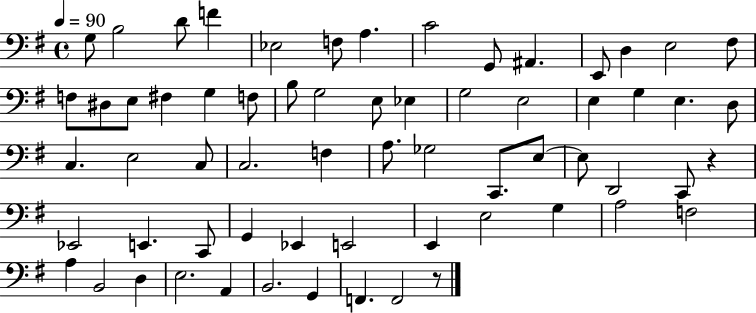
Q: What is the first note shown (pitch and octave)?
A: G3